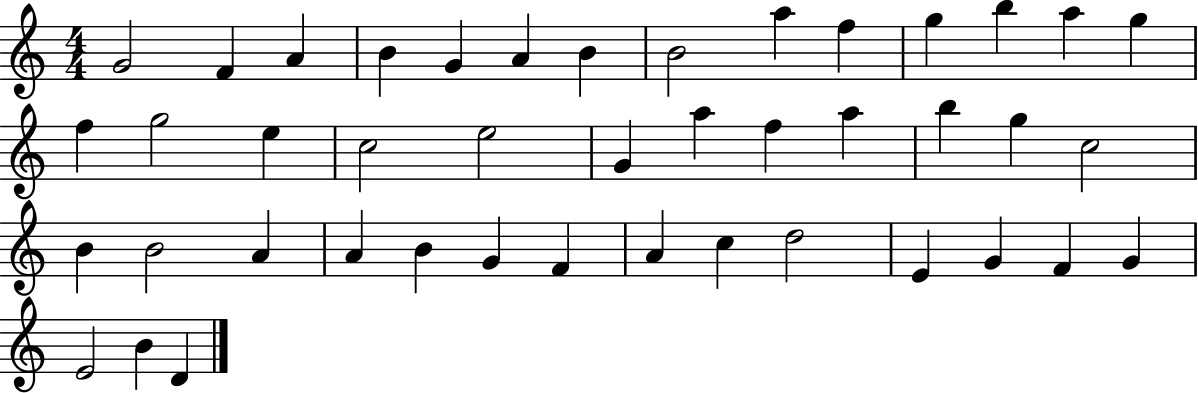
{
  \clef treble
  \numericTimeSignature
  \time 4/4
  \key c \major
  g'2 f'4 a'4 | b'4 g'4 a'4 b'4 | b'2 a''4 f''4 | g''4 b''4 a''4 g''4 | \break f''4 g''2 e''4 | c''2 e''2 | g'4 a''4 f''4 a''4 | b''4 g''4 c''2 | \break b'4 b'2 a'4 | a'4 b'4 g'4 f'4 | a'4 c''4 d''2 | e'4 g'4 f'4 g'4 | \break e'2 b'4 d'4 | \bar "|."
}